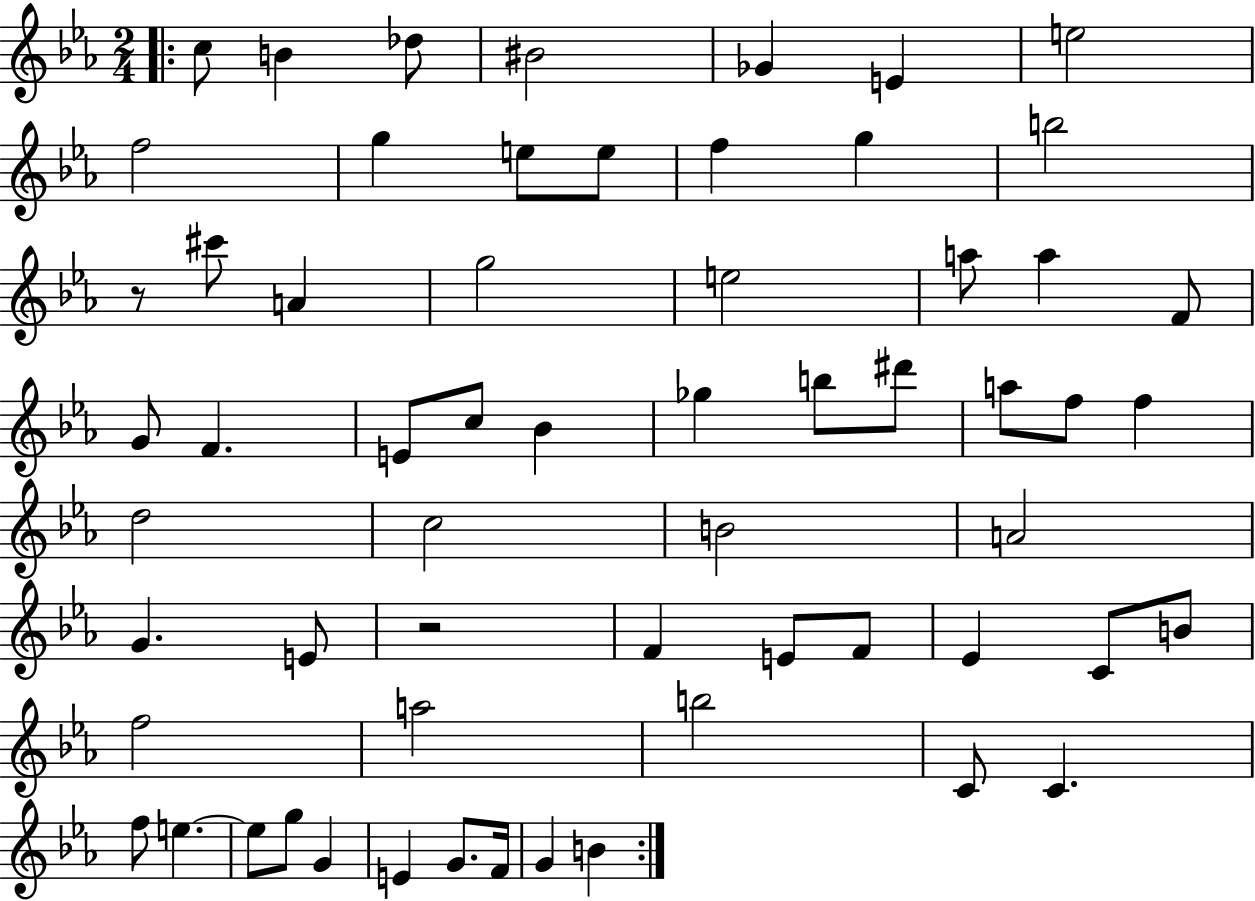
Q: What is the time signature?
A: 2/4